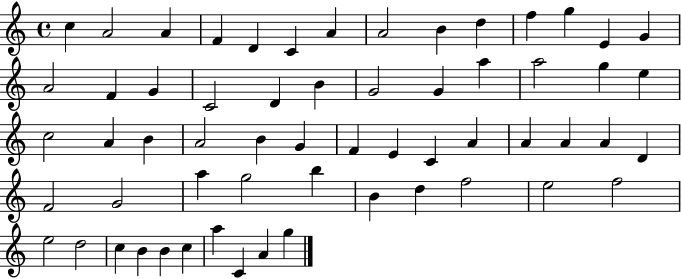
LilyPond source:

{
  \clef treble
  \time 4/4
  \defaultTimeSignature
  \key c \major
  c''4 a'2 a'4 | f'4 d'4 c'4 a'4 | a'2 b'4 d''4 | f''4 g''4 e'4 g'4 | \break a'2 f'4 g'4 | c'2 d'4 b'4 | g'2 g'4 a''4 | a''2 g''4 e''4 | \break c''2 a'4 b'4 | a'2 b'4 g'4 | f'4 e'4 c'4 a'4 | a'4 a'4 a'4 d'4 | \break f'2 g'2 | a''4 g''2 b''4 | b'4 d''4 f''2 | e''2 f''2 | \break e''2 d''2 | c''4 b'4 b'4 c''4 | a''4 c'4 a'4 g''4 | \bar "|."
}